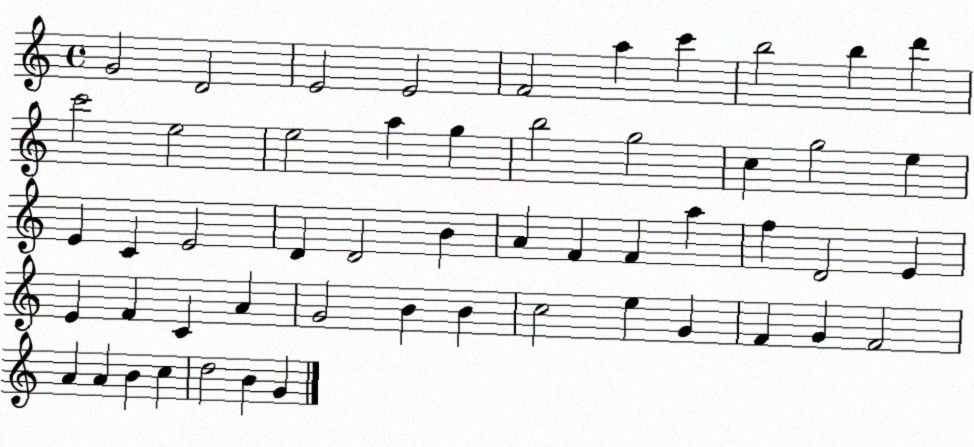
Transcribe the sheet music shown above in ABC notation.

X:1
T:
M:C
L:1/8
K:C
G4 D4 | E4 E4 | F4 a2 c'2 | b4 b2 d'2 |
c'4 e4 | e4 a2 g2 | b4 g4 | c2 g4 e2 |
E2 C2 E4 | D2 D4 B2 | A2 F2 F2 a2 | f2 D4 E2 |
E2 F2 C2 A2 | G4 B2 B2 | c4 e2 G2 | F2 G2 F4 |
A2 A2 B2 c2 | d4 B2 G2 |]